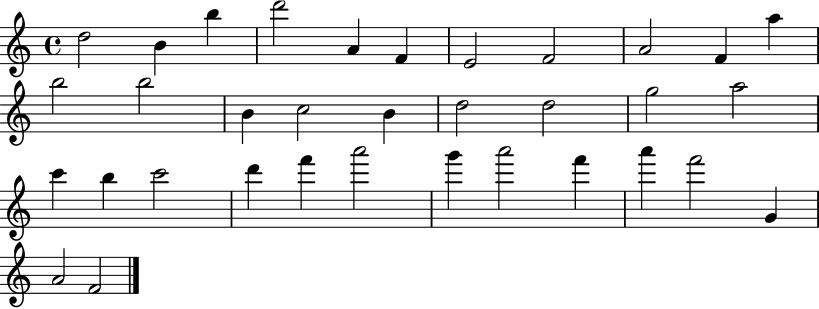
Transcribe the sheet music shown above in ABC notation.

X:1
T:
M:C
L:1/8
K:C
d4 B2 b2 | d'4 A2 F2 | E4 F4 | A4 F2 a2 |
b4 b4 | B2 c4 B2 | d4 d4 | g4 a4 |
c'2 b2 c'4 | d'2 f'2 a'4 | g'2 a'4 f'2 | a'2 f'4 G2 |
A4 F4 |]